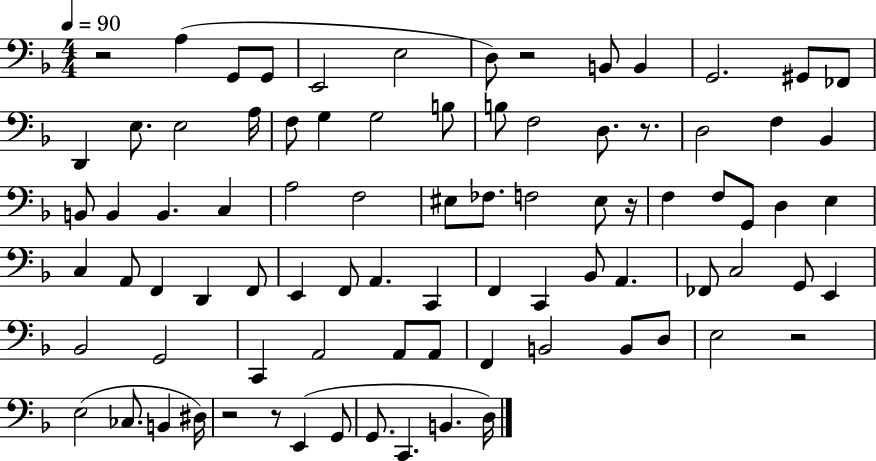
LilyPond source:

{
  \clef bass
  \numericTimeSignature
  \time 4/4
  \key f \major
  \tempo 4 = 90
  r2 a4( g,8 g,8 | e,2 e2 | d8) r2 b,8 b,4 | g,2. gis,8 fes,8 | \break d,4 e8. e2 a16 | f8 g4 g2 b8 | b8 f2 d8. r8. | d2 f4 bes,4 | \break b,8 b,4 b,4. c4 | a2 f2 | eis8 fes8. f2 eis8 r16 | f4 f8 g,8 d4 e4 | \break c4 a,8 f,4 d,4 f,8 | e,4 f,8 a,4. c,4 | f,4 c,4 bes,8 a,4. | fes,8 c2 g,8 e,4 | \break bes,2 g,2 | c,4 a,2 a,8 a,8 | f,4 b,2 b,8 d8 | e2 r2 | \break e2( ces8. b,4 dis16) | r2 r8 e,4( g,8 | g,8. c,4. b,4. d16) | \bar "|."
}